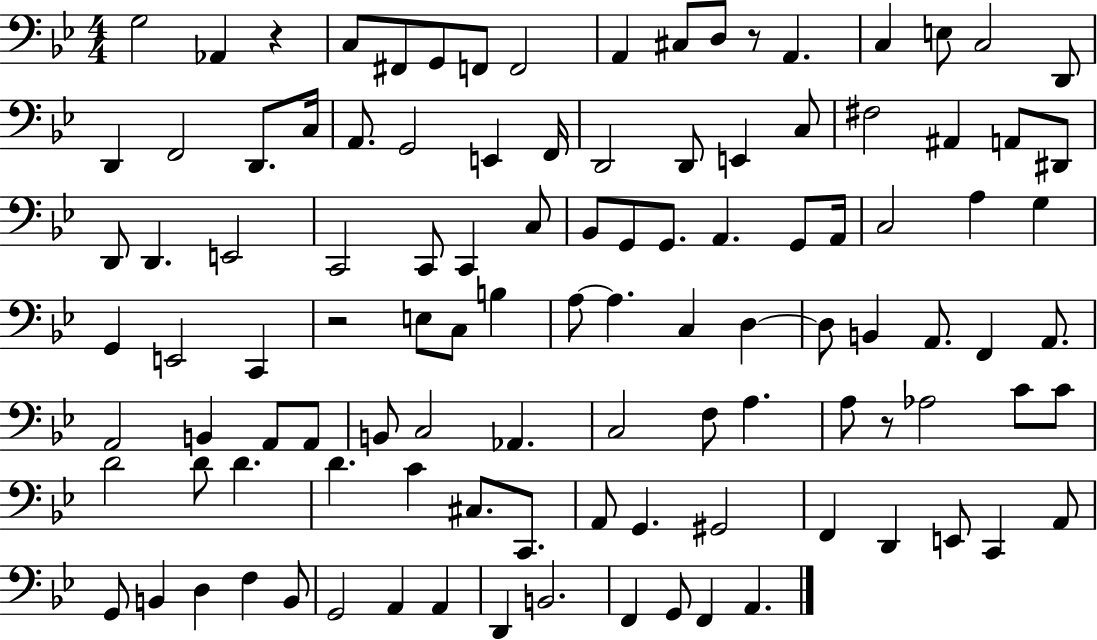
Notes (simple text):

G3/h Ab2/q R/q C3/e F#2/e G2/e F2/e F2/h A2/q C#3/e D3/e R/e A2/q. C3/q E3/e C3/h D2/e D2/q F2/h D2/e. C3/s A2/e. G2/h E2/q F2/s D2/h D2/e E2/q C3/e F#3/h A#2/q A2/e D#2/e D2/e D2/q. E2/h C2/h C2/e C2/q C3/e Bb2/e G2/e G2/e. A2/q. G2/e A2/s C3/h A3/q G3/q G2/q E2/h C2/q R/h E3/e C3/e B3/q A3/e A3/q. C3/q D3/q D3/e B2/q A2/e. F2/q A2/e. A2/h B2/q A2/e A2/e B2/e C3/h Ab2/q. C3/h F3/e A3/q. A3/e R/e Ab3/h C4/e C4/e D4/h D4/e D4/q. D4/q. C4/q C#3/e. C2/e. A2/e G2/q. G#2/h F2/q D2/q E2/e C2/q A2/e G2/e B2/q D3/q F3/q B2/e G2/h A2/q A2/q D2/q B2/h. F2/q G2/e F2/q A2/q.